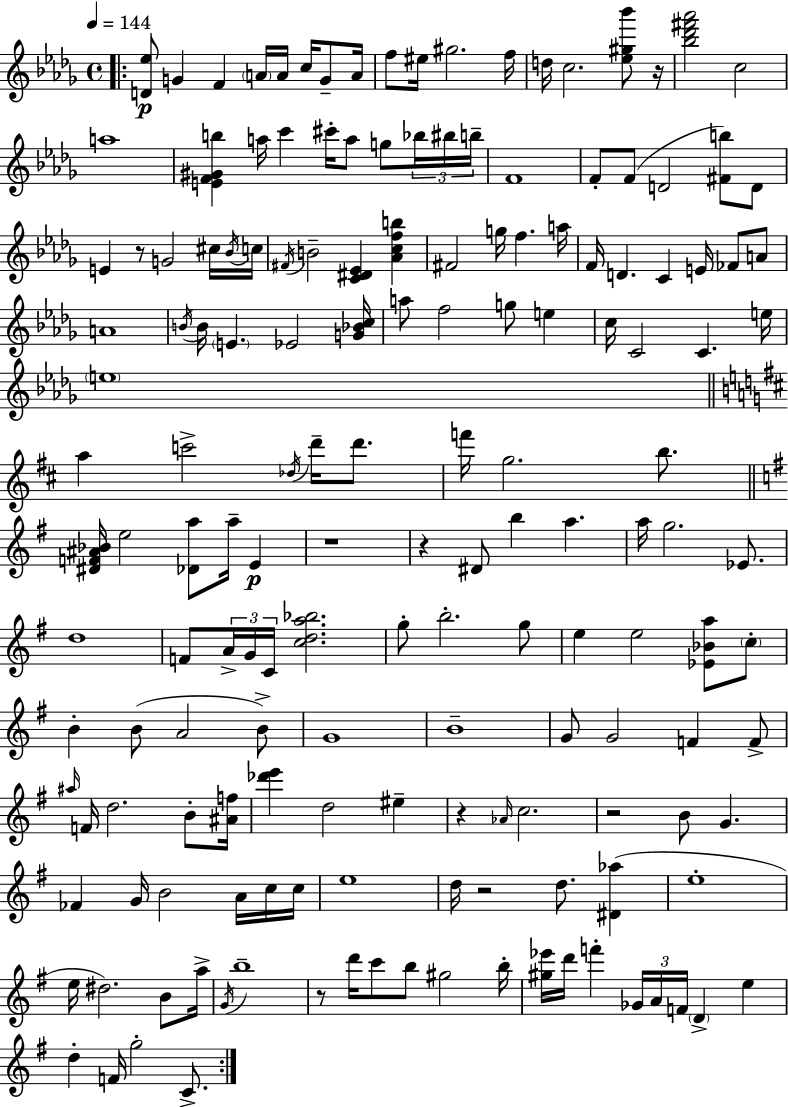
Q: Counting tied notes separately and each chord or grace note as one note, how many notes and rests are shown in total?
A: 163